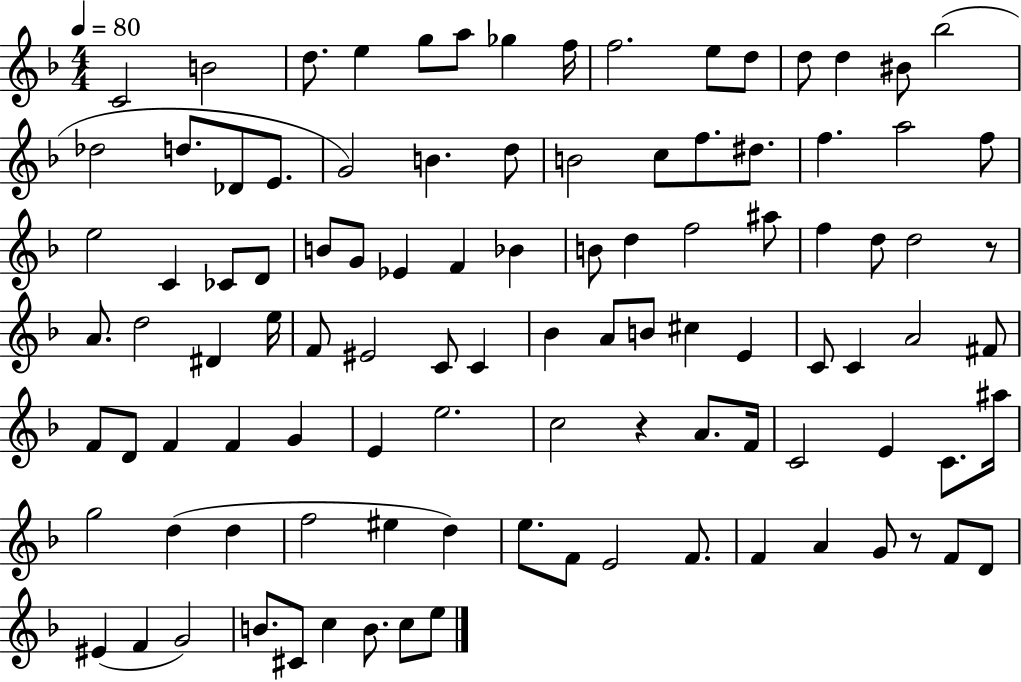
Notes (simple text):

C4/h B4/h D5/e. E5/q G5/e A5/e Gb5/q F5/s F5/h. E5/e D5/e D5/e D5/q B#4/e Bb5/h Db5/h D5/e. Db4/e E4/e. G4/h B4/q. D5/e B4/h C5/e F5/e. D#5/e. F5/q. A5/h F5/e E5/h C4/q Cb4/e D4/e B4/e G4/e Eb4/q F4/q Bb4/q B4/e D5/q F5/h A#5/e F5/q D5/e D5/h R/e A4/e. D5/h D#4/q E5/s F4/e E#4/h C4/e C4/q Bb4/q A4/e B4/e C#5/q E4/q C4/e C4/q A4/h F#4/e F4/e D4/e F4/q F4/q G4/q E4/q E5/h. C5/h R/q A4/e. F4/s C4/h E4/q C4/e. A#5/s G5/h D5/q D5/q F5/h E#5/q D5/q E5/e. F4/e E4/h F4/e. F4/q A4/q G4/e R/e F4/e D4/e E#4/q F4/q G4/h B4/e. C#4/e C5/q B4/e. C5/e E5/e